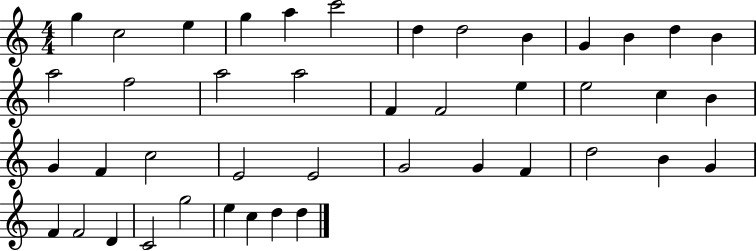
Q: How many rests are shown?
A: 0